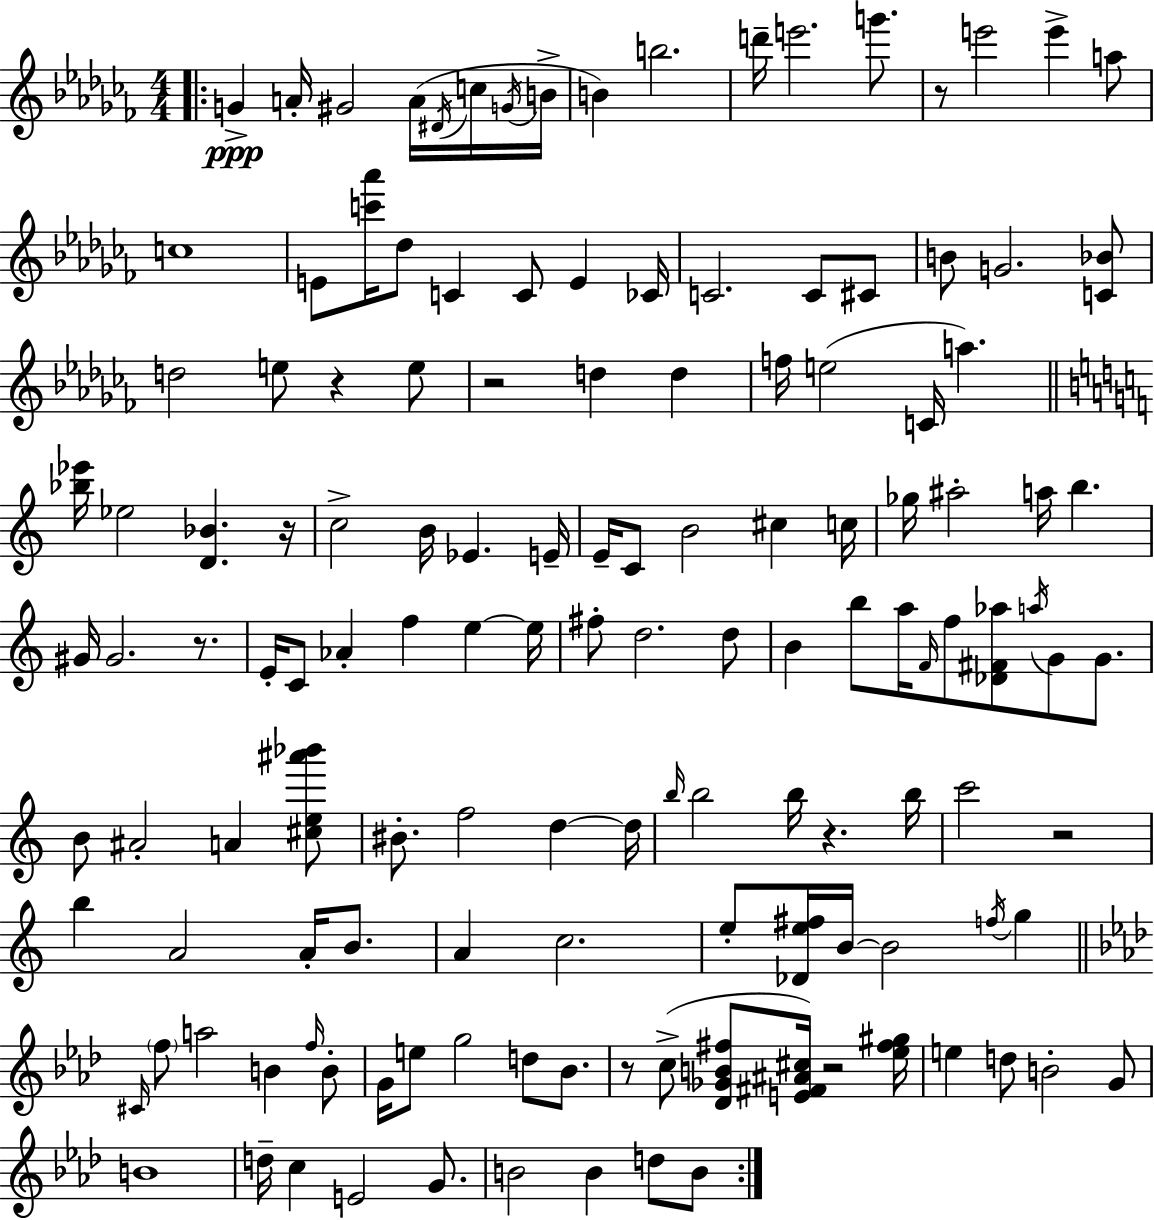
G4/q A4/s G#4/h A4/s {D#4/s} C5/s {G4/s} B4/s B4/q B5/h. D6/s E6/h. G6/e. R/e E6/h E6/q A5/e C5/w E4/e [C6,Ab6]/s Db5/e C4/q C4/e E4/q Cb4/s C4/h. C4/e C#4/e B4/e G4/h. [C4,Bb4]/e D5/h E5/e R/q E5/e R/h D5/q D5/q F5/s E5/h C4/s A5/q. [Bb5,Eb6]/s Eb5/h [D4,Bb4]/q. R/s C5/h B4/s Eb4/q. E4/s E4/s C4/e B4/h C#5/q C5/s Gb5/s A#5/h A5/s B5/q. G#4/s G#4/h. R/e. E4/s C4/e Ab4/q F5/q E5/q E5/s F#5/e D5/h. D5/e B4/q B5/e A5/s {F4/s} F5/e [Db4,F#4,Ab5]/e {A5/s} G4/e G4/e. B4/e A#4/h A4/q [C#5,E5,A#6,Bb6]/e B#4/e. F5/h D5/q D5/s {B5/s} B5/h B5/s R/q. B5/s C6/h R/h B5/q A4/h A4/s B4/e. A4/q C5/h. E5/e [Db4,E5,F#5]/s B4/s B4/h {F5/s} G5/q {C#4/s} F5/e A5/h B4/q {F5/s} B4/e G4/s E5/e G5/h D5/e Bb4/e. R/e C5/e [Db4,Gb4,B4,F#5]/e [E4,F#4,A#4,C#5]/s R/h [Eb5,F#5,G#5]/s E5/q D5/e B4/h G4/e B4/w D5/s C5/q E4/h G4/e. B4/h B4/q D5/e B4/e